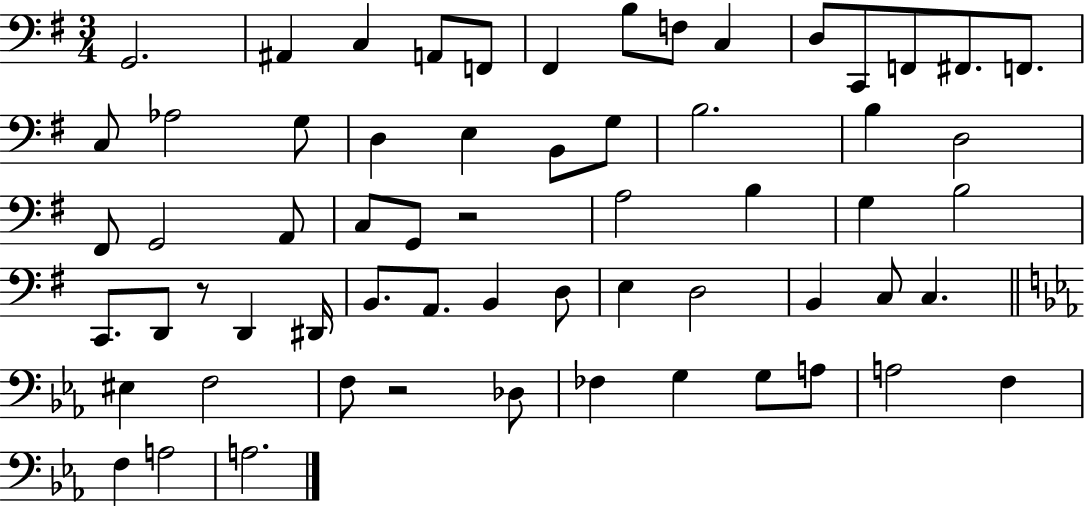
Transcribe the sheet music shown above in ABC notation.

X:1
T:
M:3/4
L:1/8
K:G clef=bass
G,,6 | ^A,,2 C,2 =A,, =F,, | F,,2 B, =F, C,2 | D, C,, =F,, ^F,,3/2 =F,,3/2 |
C, _A,4 G, | D,2 E,2 B,, G, | B,6 | B,2 D,4 |
F,, G,,4 A,, | C, G,, z4 | A,4 B,2 | G,2 B,4 |
C,,3/2 D,, z D,,2 ^D,,/2 | B,,3/2 A,,3/2 B,,2 D, | E,2 D,4 | B,,2 C, C,3 ||
K:Eb clef=bass
^E,2 F,4 | F, z4 _D, | _F,2 G,2 G, =A, | =A,4 F,2 |
F,2 =A,4 | =A,6 |]